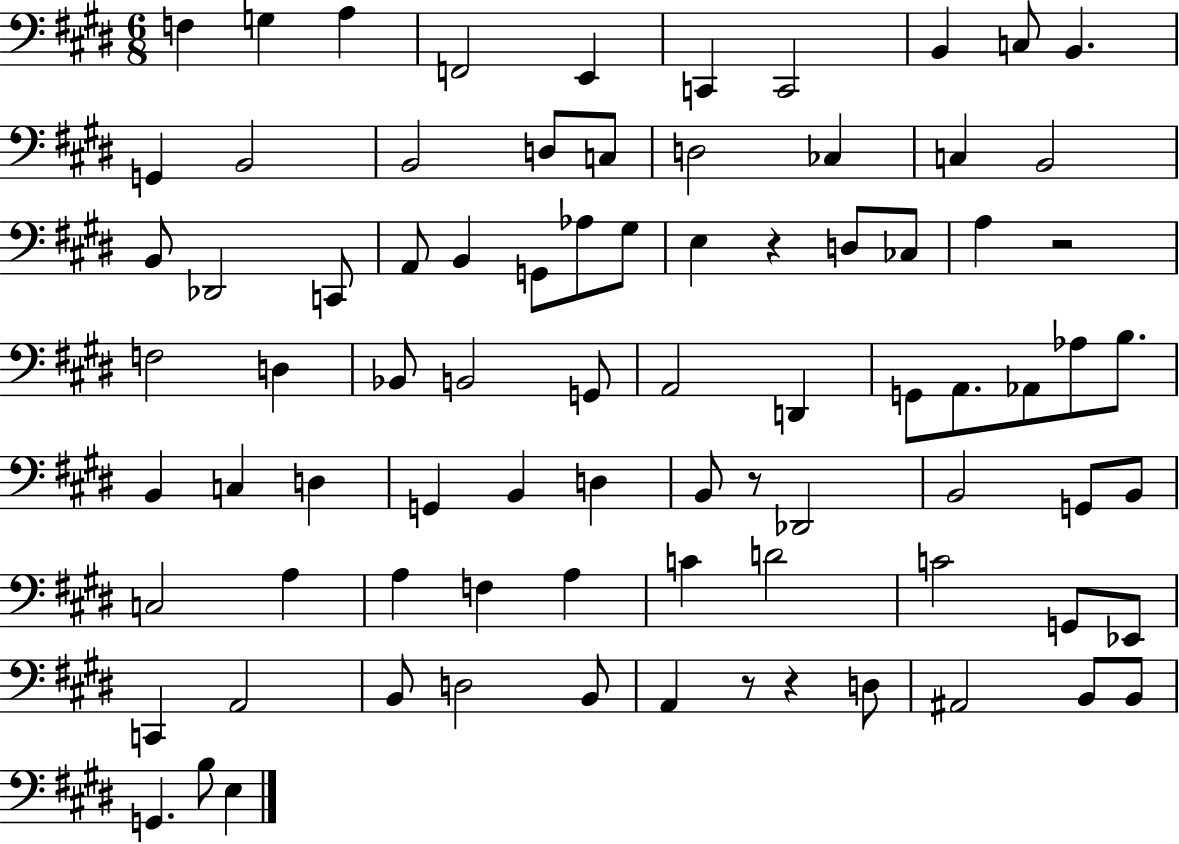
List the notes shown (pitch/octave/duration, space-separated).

F3/q G3/q A3/q F2/h E2/q C2/q C2/h B2/q C3/e B2/q. G2/q B2/h B2/h D3/e C3/e D3/h Cb3/q C3/q B2/h B2/e Db2/h C2/e A2/e B2/q G2/e Ab3/e G#3/e E3/q R/q D3/e Cb3/e A3/q R/h F3/h D3/q Bb2/e B2/h G2/e A2/h D2/q G2/e A2/e. Ab2/e Ab3/e B3/e. B2/q C3/q D3/q G2/q B2/q D3/q B2/e R/e Db2/h B2/h G2/e B2/e C3/h A3/q A3/q F3/q A3/q C4/q D4/h C4/h G2/e Eb2/e C2/q A2/h B2/e D3/h B2/e A2/q R/e R/q D3/e A#2/h B2/e B2/e G2/q. B3/e E3/q